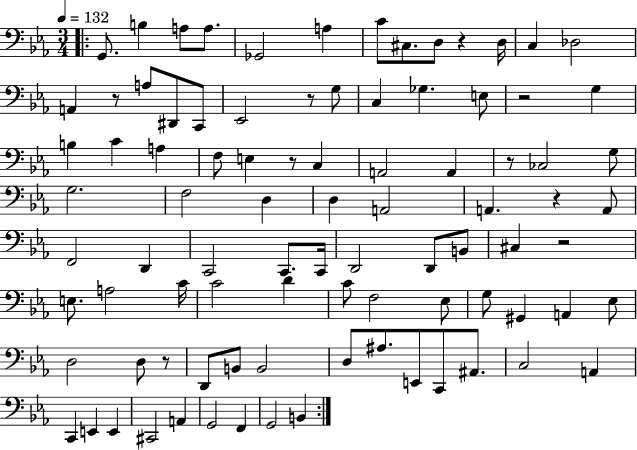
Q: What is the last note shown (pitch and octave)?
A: B2